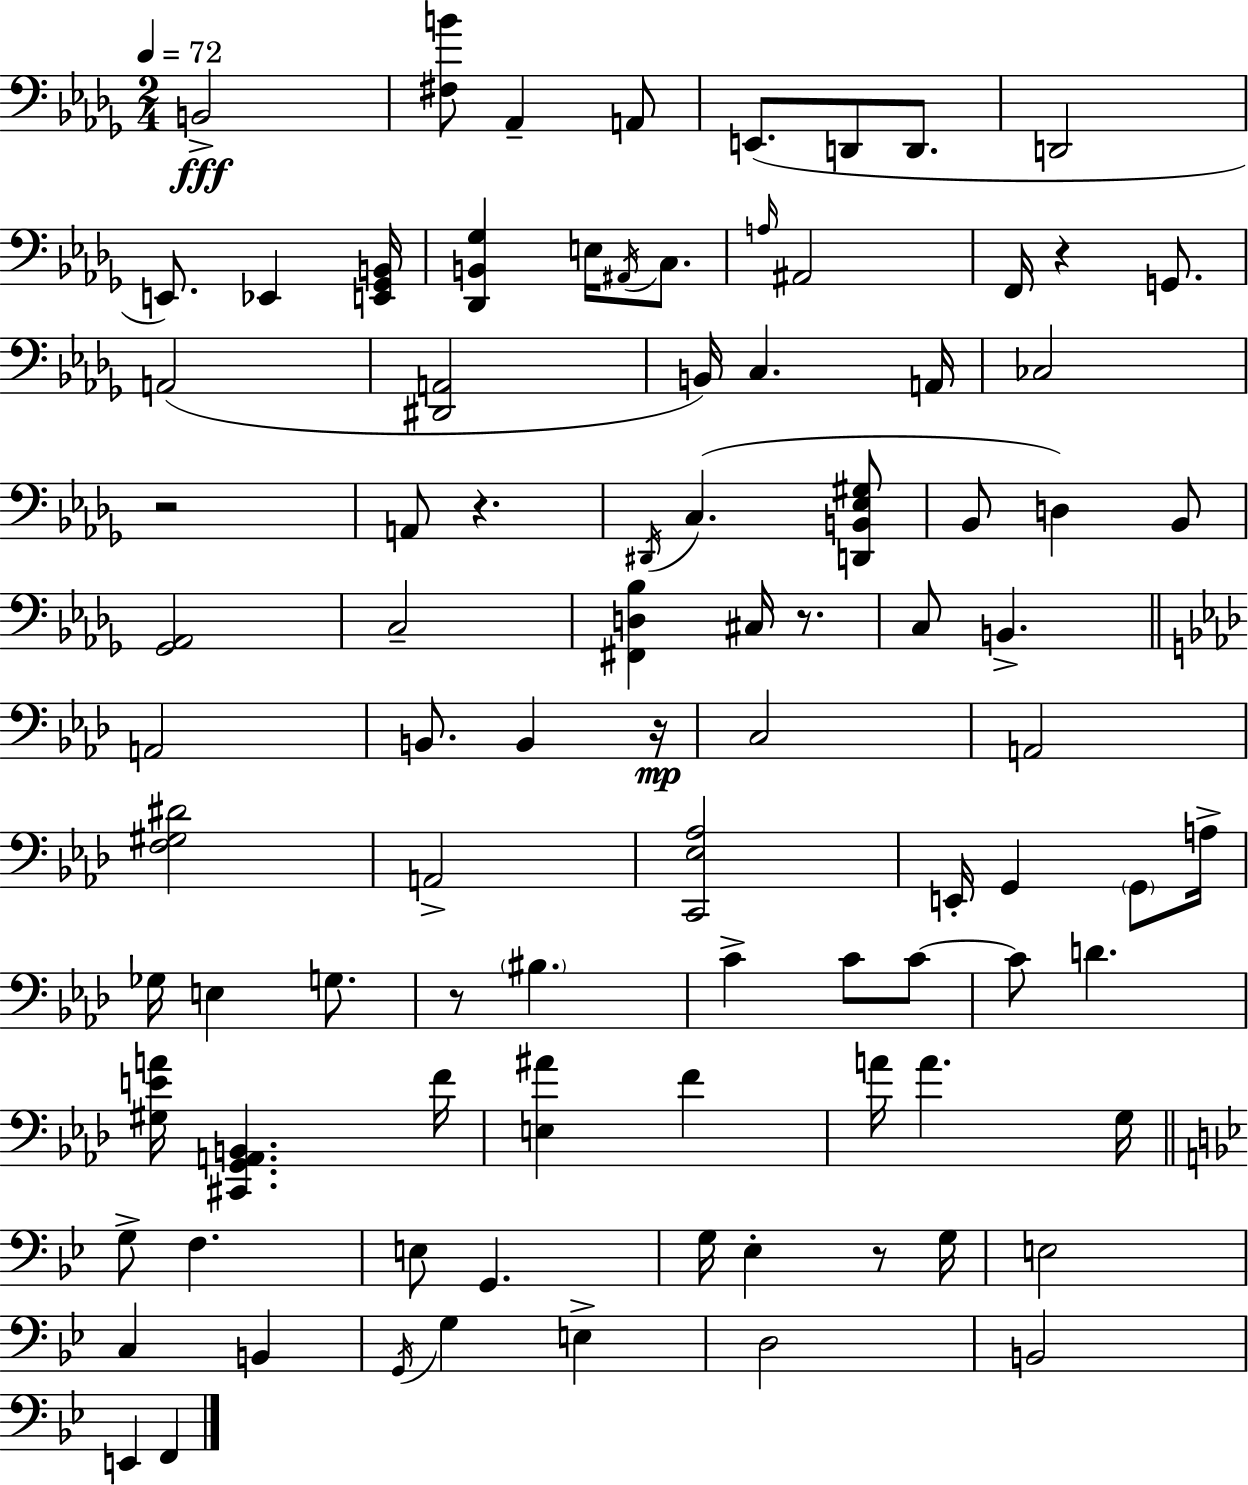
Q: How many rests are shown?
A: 7